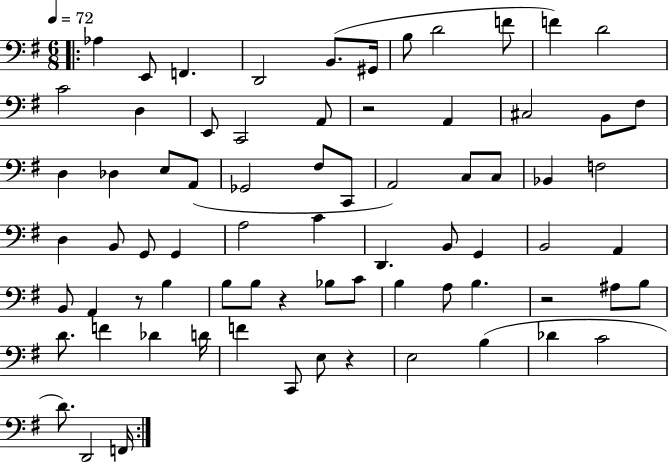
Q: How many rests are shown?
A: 5